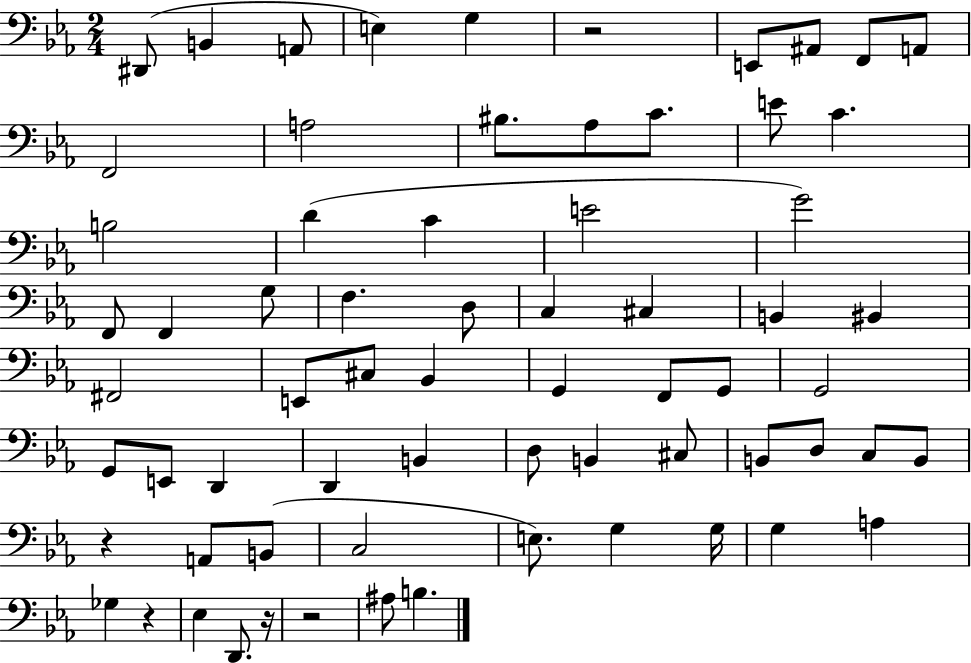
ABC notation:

X:1
T:
M:2/4
L:1/8
K:Eb clef=bass
(^D,, =B,,2 =A,, | =E,2) G,2 | z4 | =E,, ^A,, F,, =A,, |
F,,4 | =A,4 | ^B,3/2 A, C3/2 | =E C3 |
=B,4 | (D2 C2 | =E4 | G4) |
F,, F,,2 G, | F,3 D, | C,2 ^C,2 | =B,,2 ^B,,2 |
^F,,4 | =E,, ^C, B,,2 | G,,2 F,, G,, | G,,4 |
G,, =E,, D,,2 | D,,2 =B,,2 | D, =B,,2 ^C, | =B,, D, C, =B,, |
z2 =A,, (=B,, | C,4 | =E,3/2) G,2 G,/2 | G,2 =A,2 |
_G,2 z2 | E,2 D,,3/2 z/2 | z4 | ^A, =B,3 |]